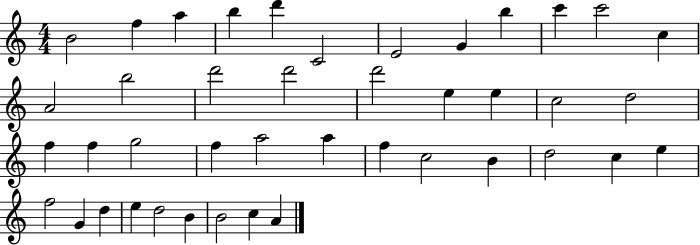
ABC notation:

X:1
T:
M:4/4
L:1/8
K:C
B4 f2 a2 | b2 d'2 C4 | E4 G2 b2 | c'2 c'4 c2 |
A4 b4 | d'4 d'4 | d'4 e2 e2 | c4 d4 |
f2 f2 g4 | f2 a4 a2 | f2 c4 B2 | d4 c2 e2 |
f4 G2 d2 | e2 d4 B2 | B4 c2 A2 |]